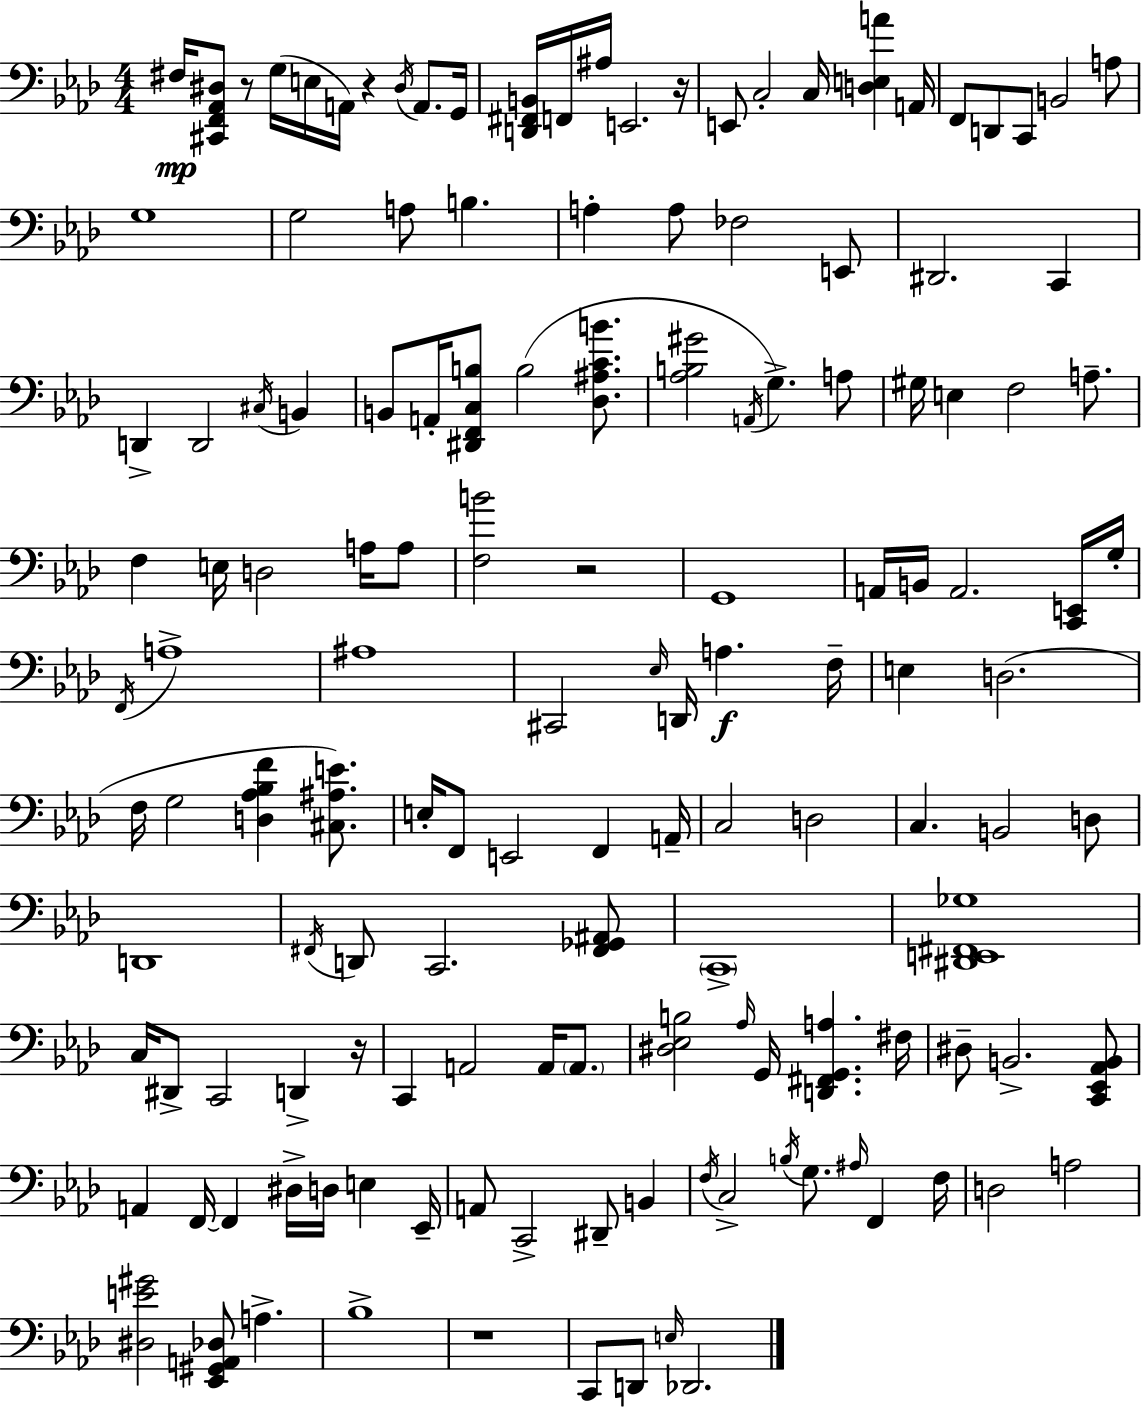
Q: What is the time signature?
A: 4/4